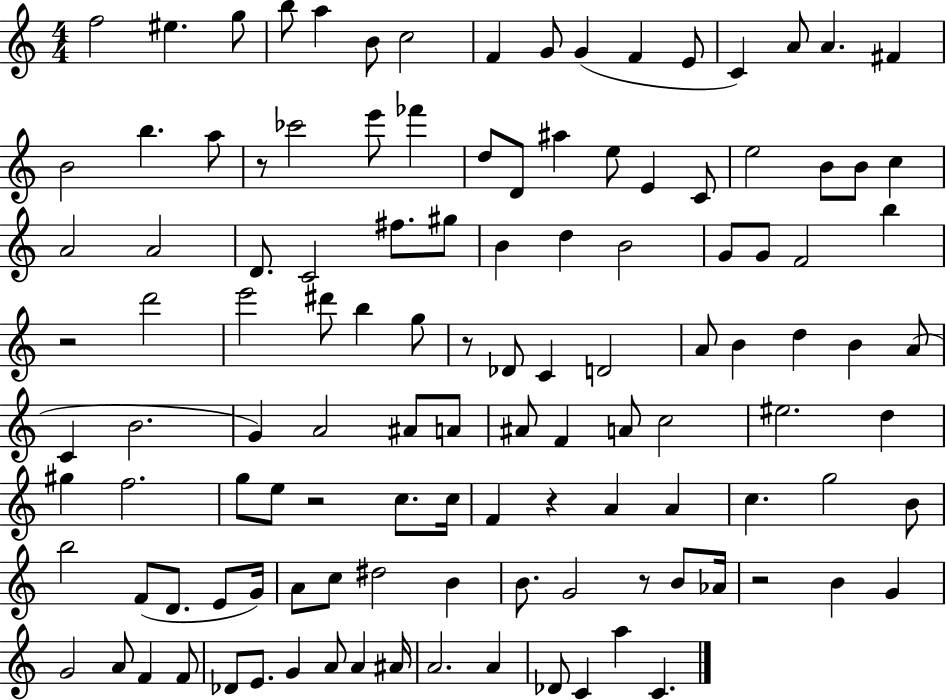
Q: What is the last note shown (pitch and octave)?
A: C4